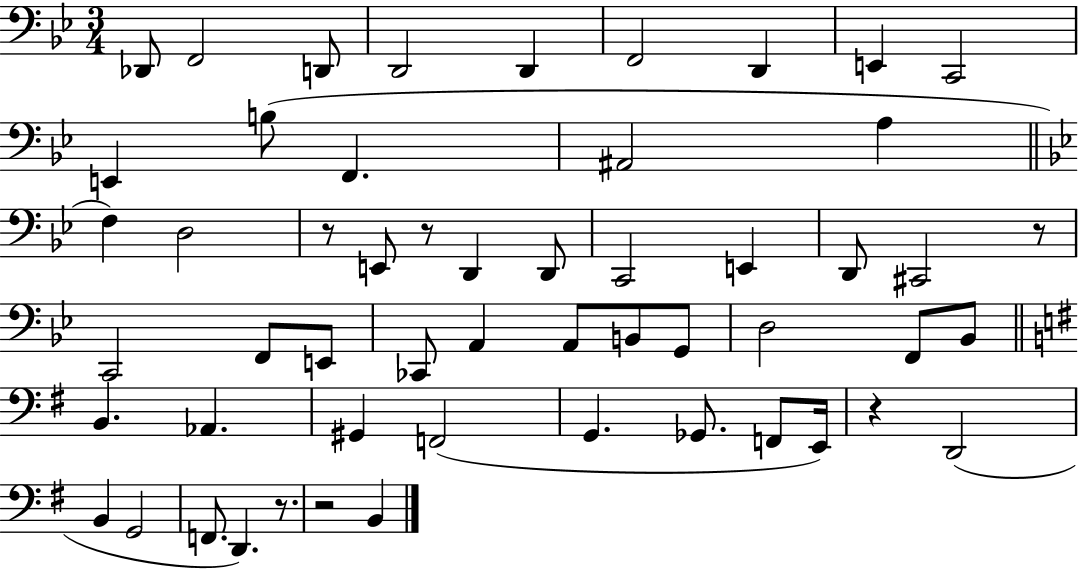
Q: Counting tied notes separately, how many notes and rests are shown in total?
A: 54